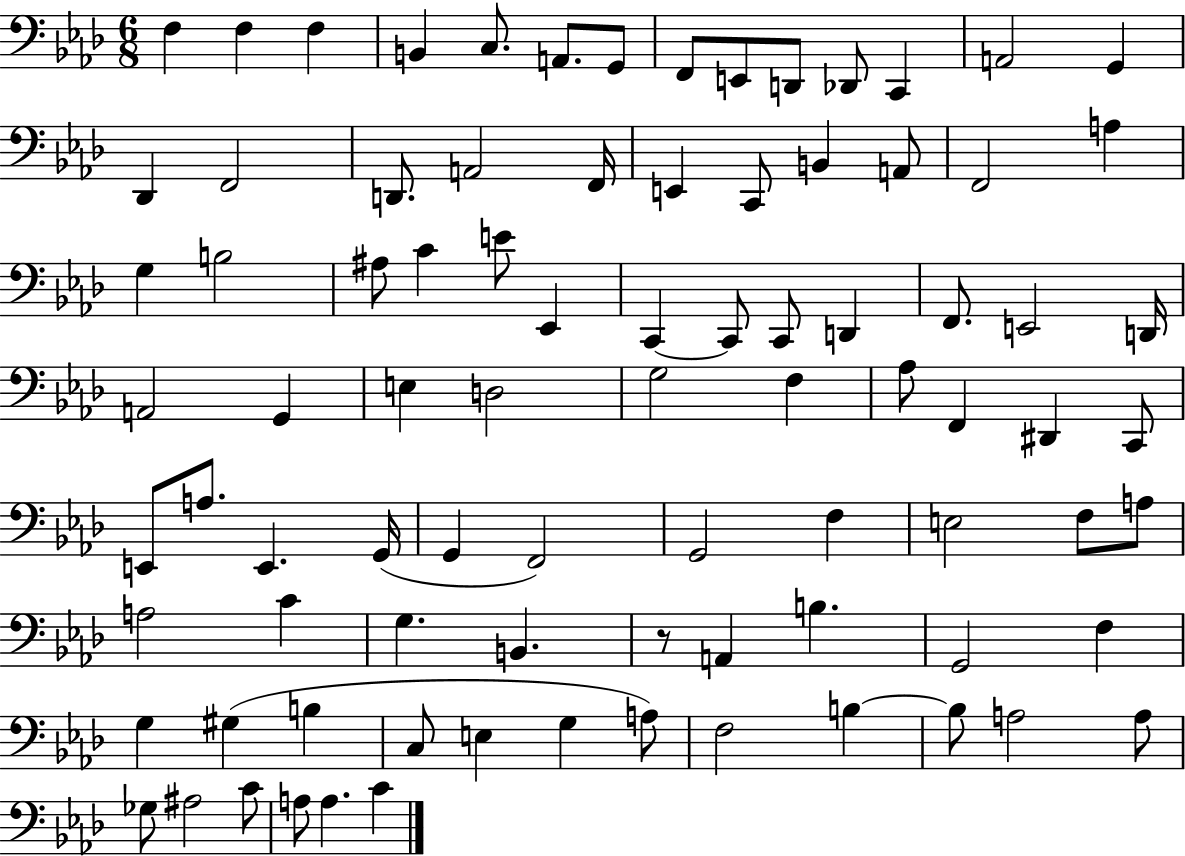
{
  \clef bass
  \numericTimeSignature
  \time 6/8
  \key aes \major
  f4 f4 f4 | b,4 c8. a,8. g,8 | f,8 e,8 d,8 des,8 c,4 | a,2 g,4 | \break des,4 f,2 | d,8. a,2 f,16 | e,4 c,8 b,4 a,8 | f,2 a4 | \break g4 b2 | ais8 c'4 e'8 ees,4 | c,4~ c,8 c,8 d,4 | f,8. e,2 d,16 | \break a,2 g,4 | e4 d2 | g2 f4 | aes8 f,4 dis,4 c,8 | \break e,8 a8. e,4. g,16( | g,4 f,2) | g,2 f4 | e2 f8 a8 | \break a2 c'4 | g4. b,4. | r8 a,4 b4. | g,2 f4 | \break g4 gis4( b4 | c8 e4 g4 a8) | f2 b4~ | b8 a2 a8 | \break ges8 ais2 c'8 | a8 a4. c'4 | \bar "|."
}